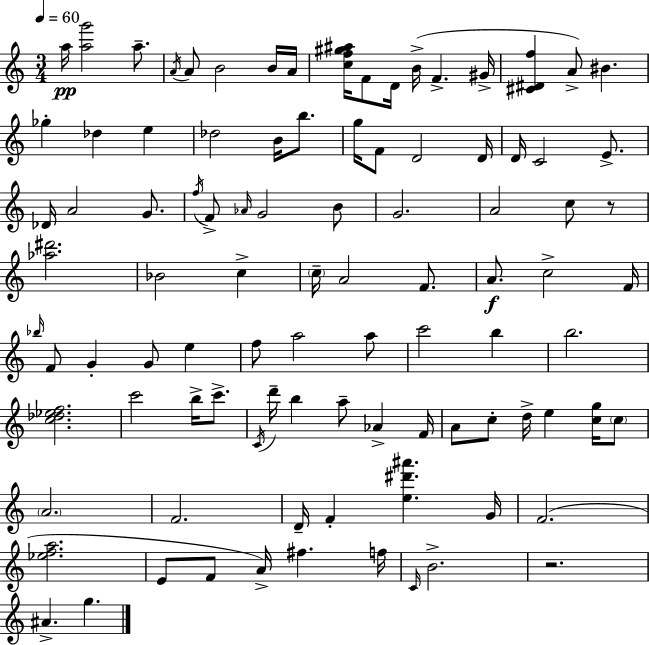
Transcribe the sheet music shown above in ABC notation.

X:1
T:
M:3/4
L:1/8
Q:1/4=60
K:C
!pp!a/2 [ag']4 !tenuto!a3/2 | {/A/2} A B4 B/2 A/2 | [cf^g^a]/2 F D/2 (!accent!B/2 !accent!F3 !accent!^G/2 | [^C^Df]2 !accent!A) ^B3 |
._g2 _d2 e2 | _d4 B/2 b3/2 | g/2 F D4 D/2 | D/2 C4 !accent!E3/2 |
_D/2 A4 G3/2 | {/f/2} !accent!F {_A/2} G4 B | G6 | A4 c z |
[_a^d']6 | _B4 !accent!c2 | !tenuto!c/2 A4 F3/2 | !f!A3/2 !accent!c4 F/2 |
{_b/2} F .G2 G e2 | f a4 a | c'4 b2 | b6 |
[c_d_ef]6 | c'4 !accent!b/2 !accent!c'3/2 | {/C/2} !tenuto!d'/2 b2 !tenuto!a !accent!_A2 F/2 | A .c !accent!d/2 e2 [cg]/2 c |
A6 | F6 | !tenuto!D/2 .F2 [e^d'^a']3 G/2 | (F6 |
[_efa]6 | E F !accent!A/2) ^f3 =f/2 | {C/2} !accent!B6 | z6 |
!accent!^A3 g3 |]